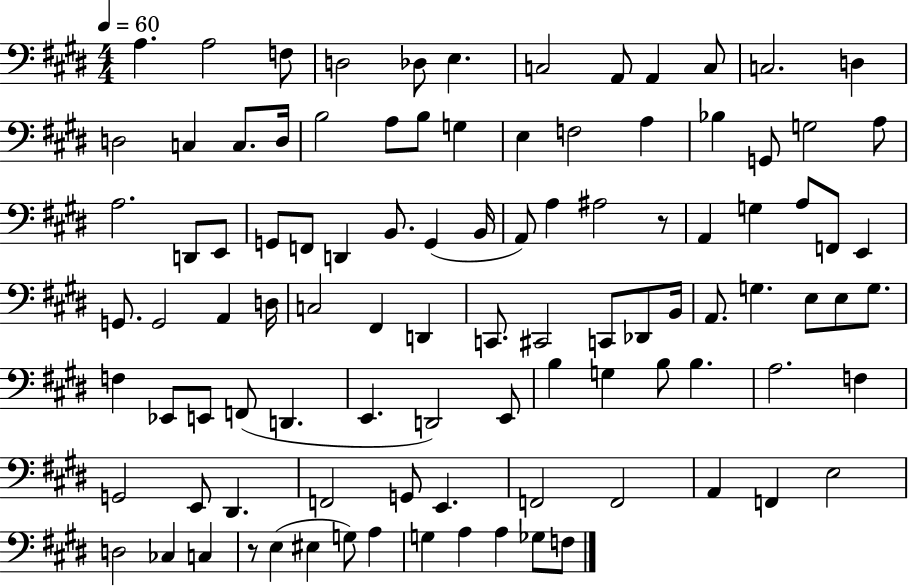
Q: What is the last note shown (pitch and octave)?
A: F3